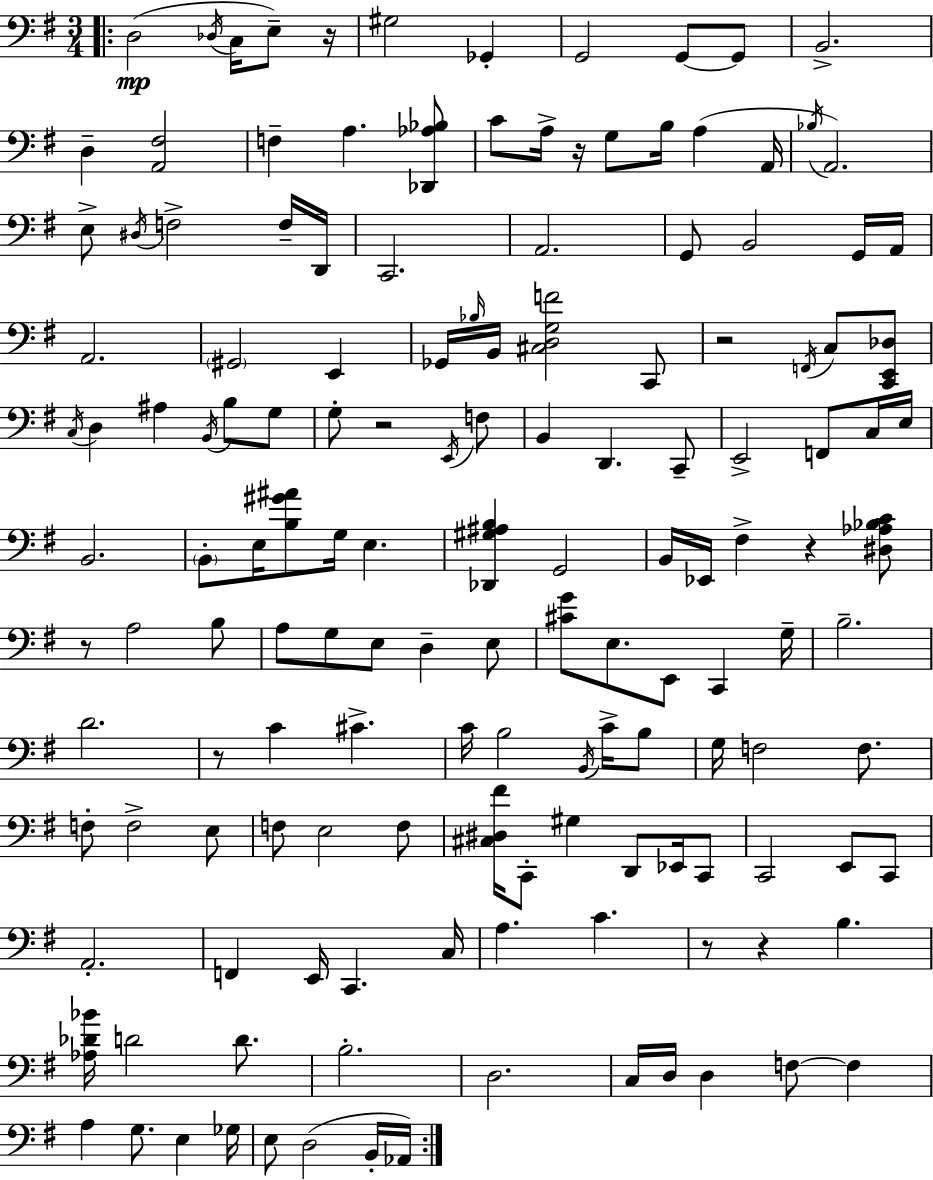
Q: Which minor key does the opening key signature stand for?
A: E minor